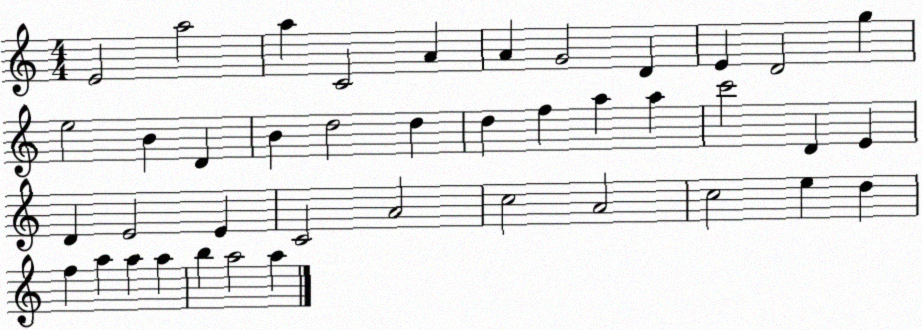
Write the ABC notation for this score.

X:1
T:
M:4/4
L:1/8
K:C
E4 a4 | a2 C4 A2 | A2 G4 D2 | E2 D4 g2 |
e4 B2 D2 | B2 d4 d2 | d2 f2 a2 a2 | c'4 D2 E2 |
D2 E4 E2 | C4 A4 | c4 A4 | c4 e2 d2 |
f2 a2 a2 a2 | b2 a4 a2 |]